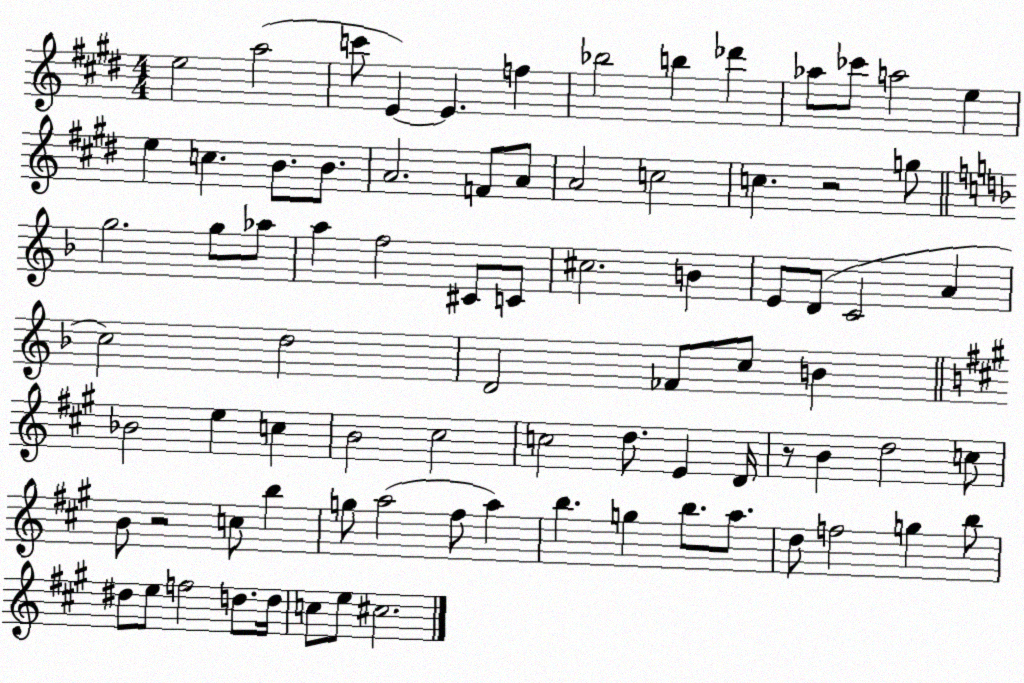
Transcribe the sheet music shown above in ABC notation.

X:1
T:
M:4/4
L:1/8
K:E
e4 (a4 | =c' E2-) E3 =f2 | _b4 =b2 _d'2 | _a _c' =a4 e2 |
e2 =c3 B3/2 B3/2 | A6 =F A | A4 =c4 | =c3 z4 =g ||
K:F
g6 g _a | a2 f4 ^C =C | ^c6 =B2 | E (D C4 A2 |
c4) d4 | D4 _F c =B2 ||
K:A
_B4 e2 =c2 | B4 c4 | =c4 d3/2 E2 D/2 | z B2 d4 =c |
B z4 =c b2 | =g (a4 f a2) | b3 =g2 b3/2 a3/2 | d =f4 =g2 b |
^d e =f4 =d3/2 =d/2 | =c e ^c6 |]